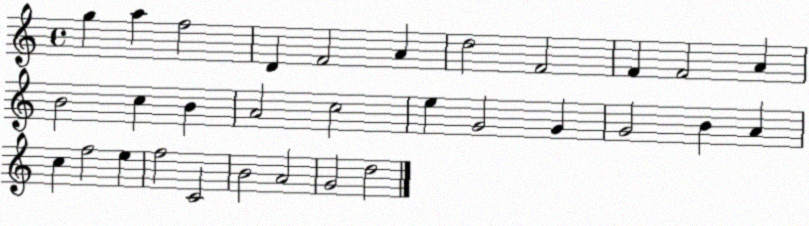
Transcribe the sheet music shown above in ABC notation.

X:1
T:
M:C
L:1/8
K:C
g2 a2 f4 | D2 F4 A2 | d4 F4 | F2 F4 A2 |
B4 c2 B2 | A4 c4 | e2 G4 G2 | G4 B2 A2 |
c2 f4 e2 | f4 C4 | B4 A4 | G4 d4 |]